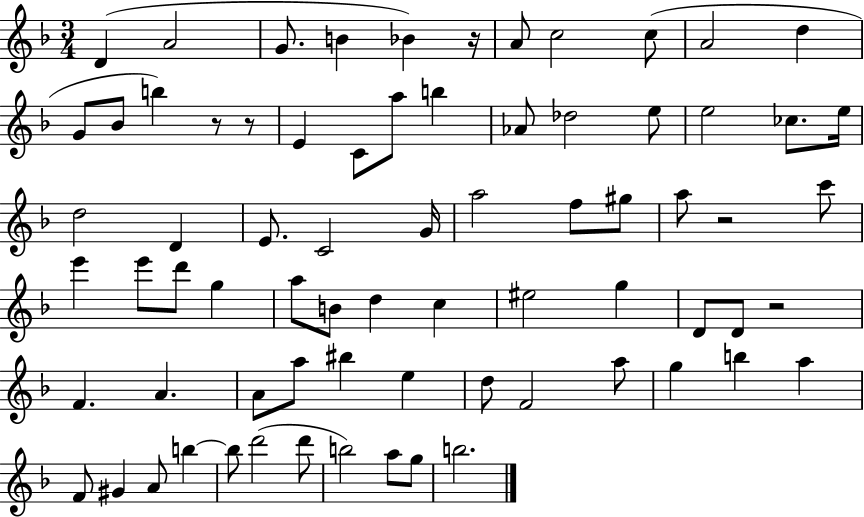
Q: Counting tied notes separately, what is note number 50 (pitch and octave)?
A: B#5